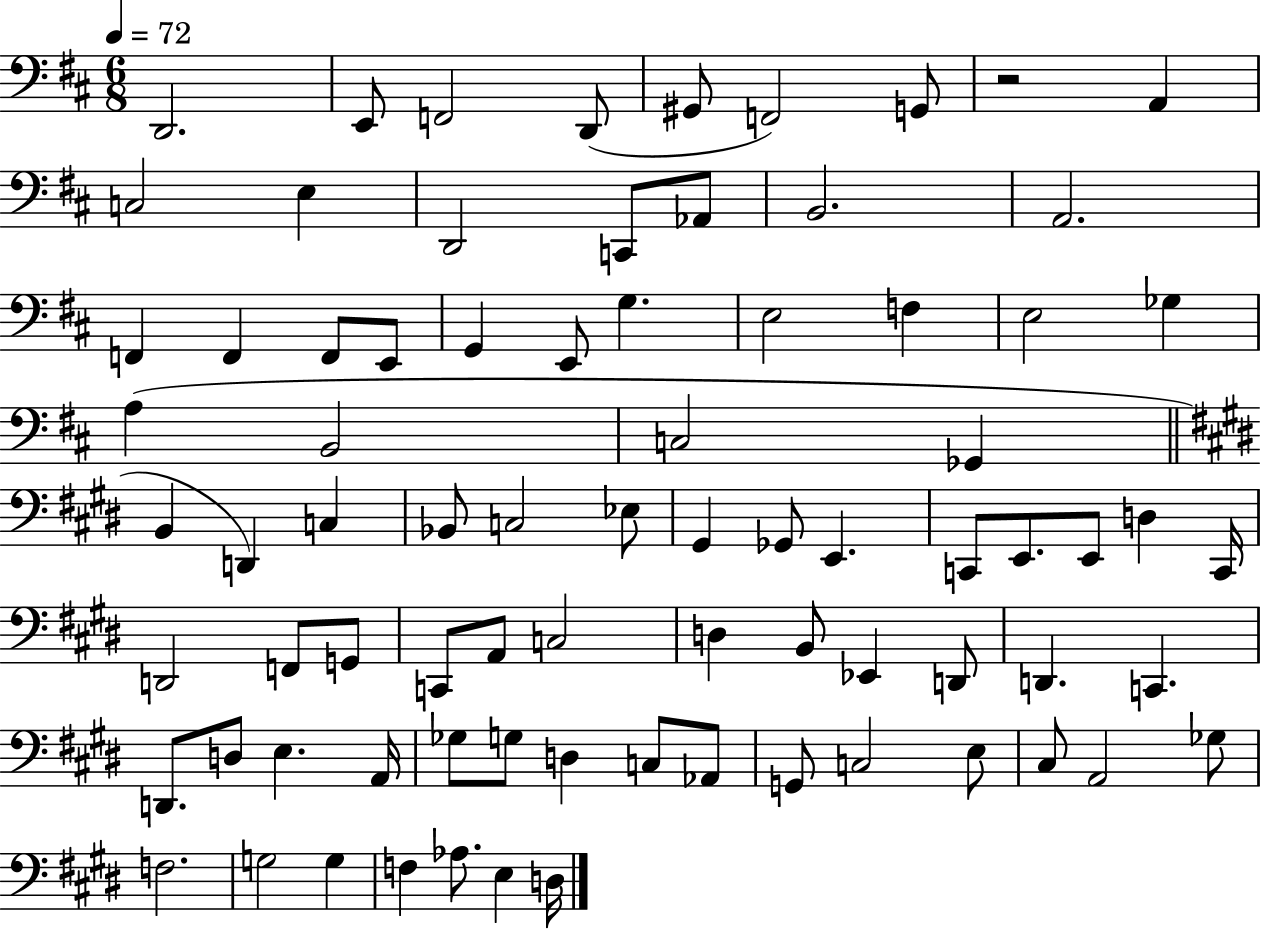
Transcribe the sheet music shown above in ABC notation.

X:1
T:
M:6/8
L:1/8
Q:1/4=72
K:D clef=bass
D,,6 | E,, =F,,4 (D,, | ^G,, =F,,4) =G,, | z4 A,,2 |
=C,4 E,2 | D,,4 =C,, _A,, | B,,6 | A,,6 |
=F,,2 =F,,2 =F,, E,, | G,,2 E,, G,3 | E,4 =F,2 | E,4 _G,2 |
(A,2 B,,4 | =C,4 _G,,2 ||
K:E clef=bass
B,,2 =D,,2) =C,2 | _B,, =C,4 _E, | G,,2 _G,, E,,3 | =C,, E,,3/2 E,, =D,2 =C,,/2 |
=D,,4 =F,, =G,, | =C,, A,, =C,4 | =D,2 B,, _E,,2 =D,, | =D,,3 =C,,3 |
=D,,3/2 =D, E,3 A,,/2 | _G, =G, =D,2 =C, _A,, | =G,, =C,4 E, | C, A,,4 _G, |
=F,6 | =G,4 =G,2 | =F,2 _A,3/2 E,2 =D,/2 |]